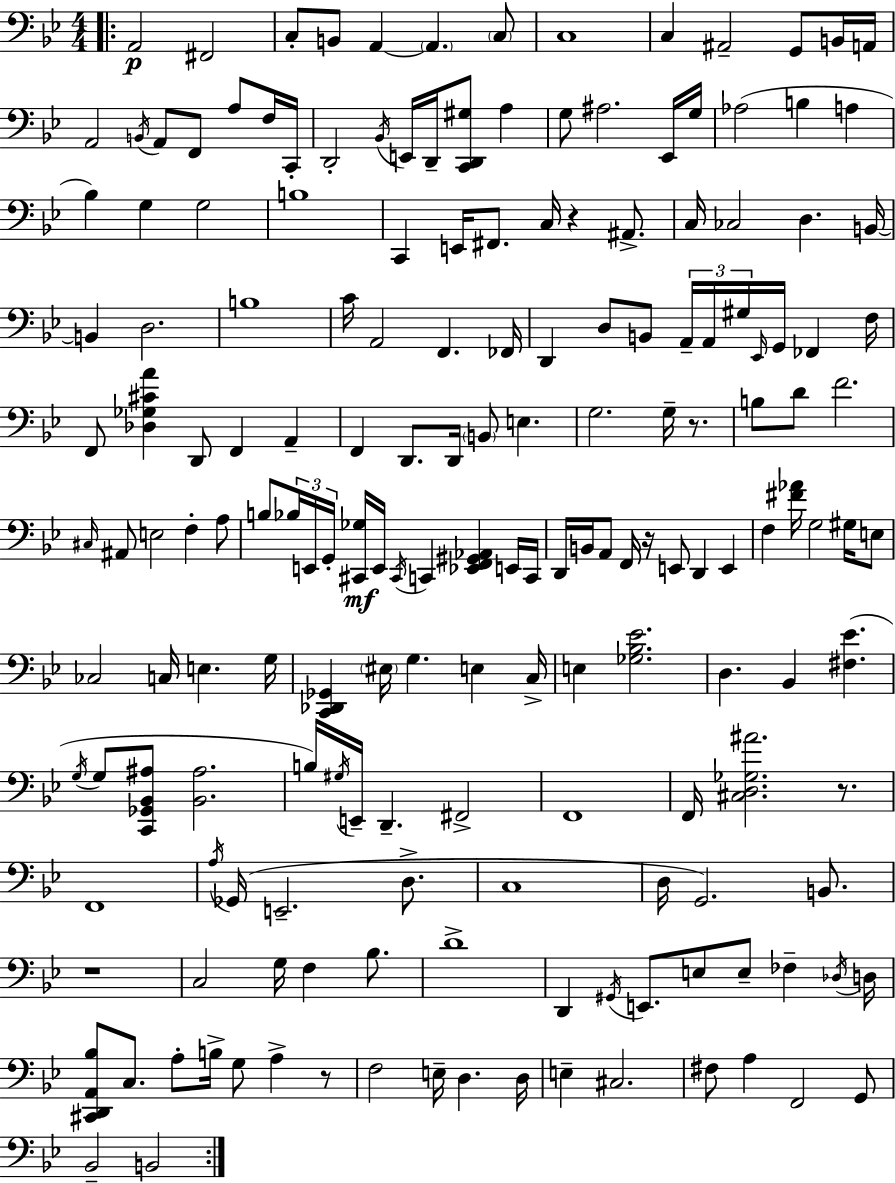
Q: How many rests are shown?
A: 6